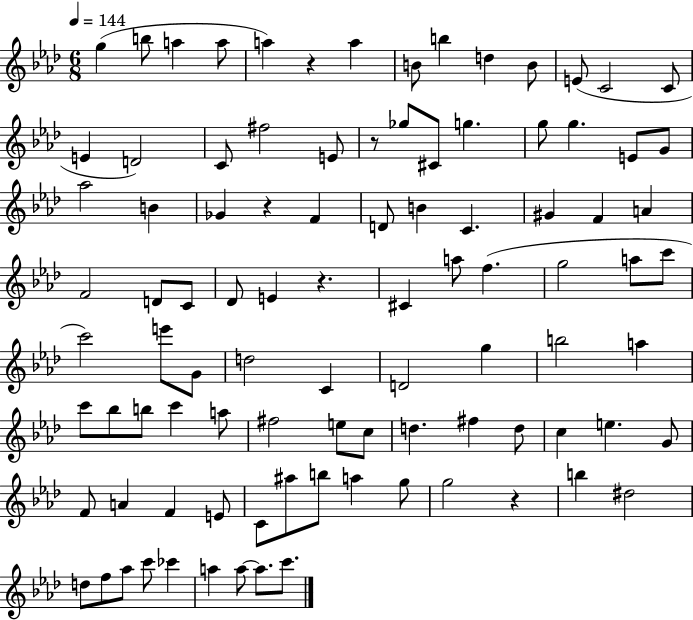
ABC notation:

X:1
T:
M:6/8
L:1/8
Q:1/4=144
K:Ab
(g2 =b =a2 =a | =a2) z2 =a2 | =B =b2 =d2 =B | (=E C4 C |
=E2 =D4) | C ^f4 =E | z _g ^C =g3 | g g3 =E G |
a4 =B2 | _G2 z2 F2 | =D =B2 C3 | ^G2 F2 =A2 |
F4 =D C | D =E2 z3 | ^C2 =a (f3 | g4 =a c' |
c'4) =e' G | =d4 C2 | =D4 g2 | =b4 =a2 |
c' b =b c'2 =a | ^f4 =e c | =d3 ^f2 =d | c2 =e3 G |
F =A2 F2 =E | C ^a =b =a2 g | g4 z2 | =b2 ^d4 |
=d f a c' _c'2 | =a2 =a- =a3/2 c'3/2 |]